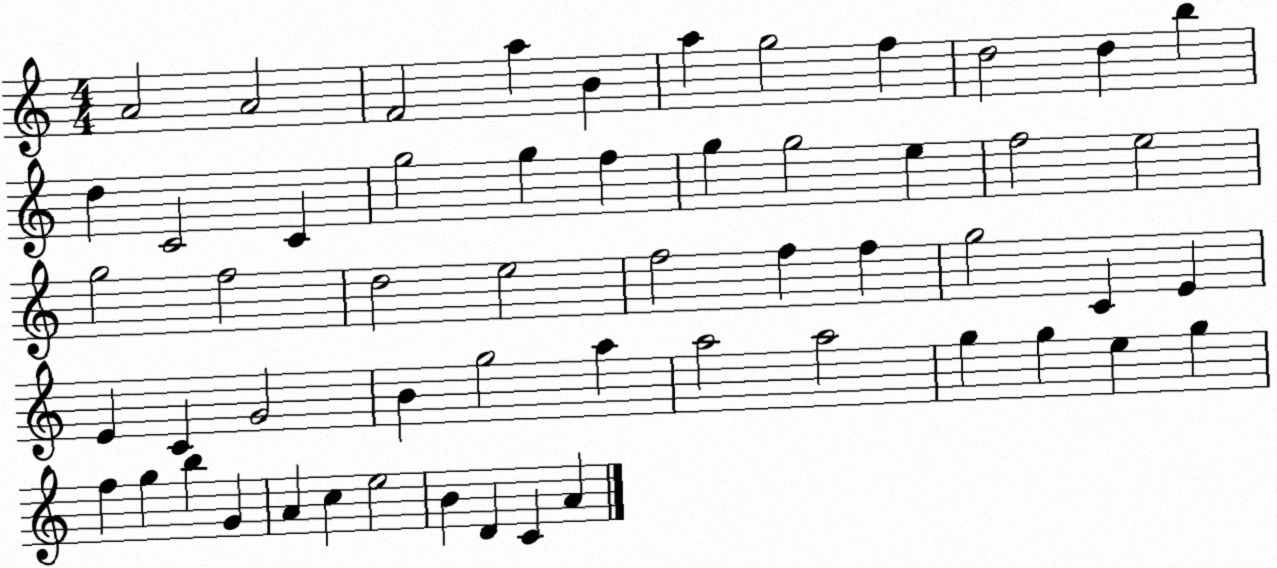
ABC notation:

X:1
T:
M:4/4
L:1/8
K:C
A4 A4 | F4 a2 B2 | a2 g4 f2 | d4 d2 b2 |
d2 C4 C2 | g4 g2 f2 | g2 g4 e2 | f4 e4 |
g4 f4 | d4 e4 | f4 f2 f2 | g4 C2 E2 |
E2 C2 G4 | B2 g4 a2 | a4 a4 | g2 g2 e2 g2 |
f2 g2 b2 G2 | A2 c2 e4 | B2 D2 C2 A2 |]